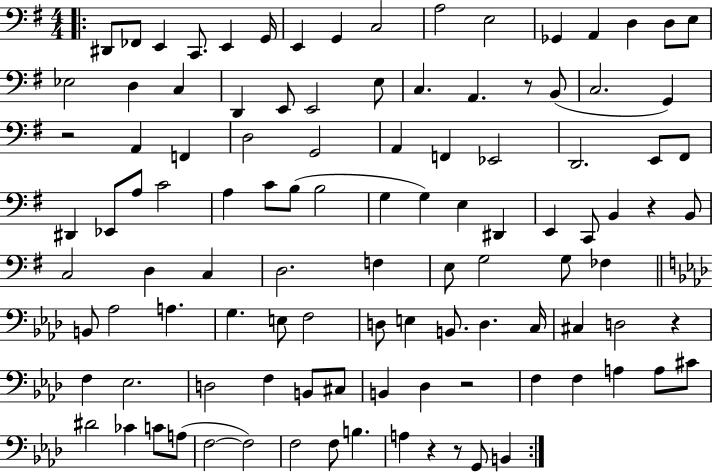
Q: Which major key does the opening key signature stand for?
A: G major